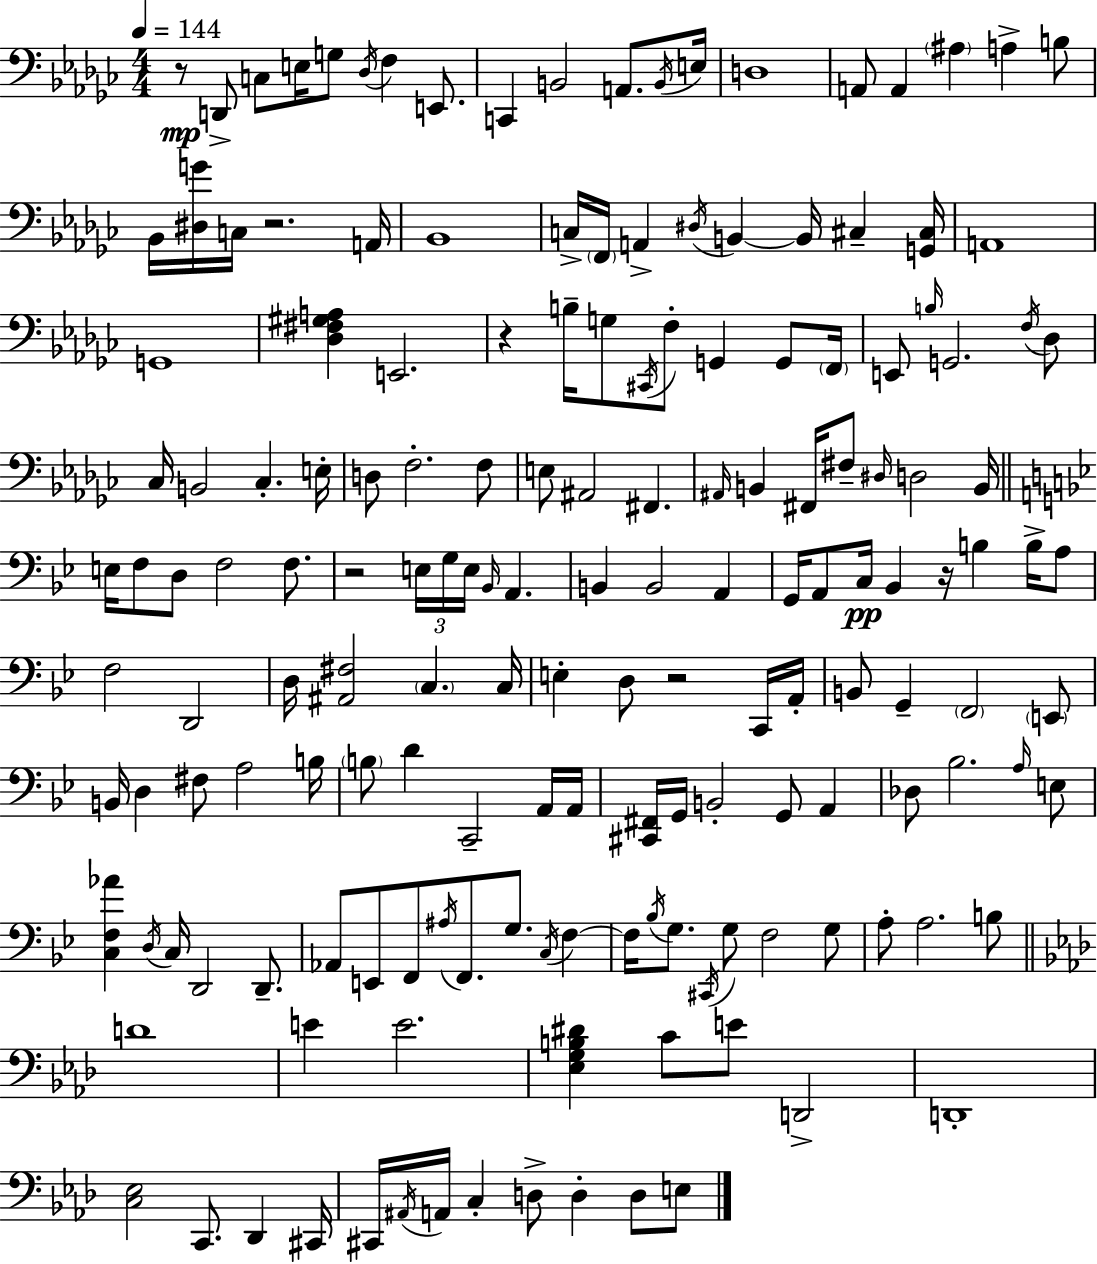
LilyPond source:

{
  \clef bass
  \numericTimeSignature
  \time 4/4
  \key ees \minor
  \tempo 4 = 144
  r8\mp d,8-> c8 e16 g8 \acciaccatura { des16 } f4 e,8. | c,4 b,2 a,8. \acciaccatura { b,16 } e16 | d1 | a,8 a,4 \parenthesize ais4 a4-> b8 | \break bes,16 <dis g'>16 c16 r2. a,16 | bes,1 | c16-> \parenthesize f,16 a,4-> \acciaccatura { dis16 } b,4~ b,16 cis4-- <g, cis>16 | a,1 | \break g,1 | <des fis gis a>4 e,2. | r4 b16-- g8 \acciaccatura { cis,16 } f8-. g,4 g,8 \parenthesize f,16 | e,8 \grace { b16 } g,2. \acciaccatura { f16 } des8 | \break ces16 b,2 ces4.-. e16-. | d8 f2.-. f8 | e8 ais,2 fis,4. | \grace { ais,16 } b,4 fis,16 fis8-- \grace { dis16 } d2 b,16 | \break \bar "||" \break \key g \minor e16 f8 d8 f2 f8. | r2 \tuplet 3/2 { e16 g16 e16 } \grace { bes,16 } a,4. | b,4 b,2 a,4 | g,16 a,8 c16\pp bes,4 r16 b4 b16-> a8 | \break f2 d,2 | d16 <ais, fis>2 \parenthesize c4. c16 | e4-. d8 r2 c,16 a,16-. | b,8 g,4-- \parenthesize f,2 \parenthesize e,8 | \break b,16 d4 fis8 a2 b16 | \parenthesize b8 d'4 c,2-- a,16 a,16 | <cis, fis,>16 g,16 b,2-. g,8 a,4 | des8 bes2. \grace { a16 } e8 | \break <c f aes'>4 \acciaccatura { d16 } c16 d,2 d,8.-- | aes,8 e,8 f,8 \acciaccatura { ais16 } f,8. g8. \acciaccatura { c16 } f4~ | f16 \acciaccatura { bes16 } g8. \acciaccatura { cis,16 } g8 f2 g8 | a8-. a2. b8 | \break \bar "||" \break \key aes \major d'1 | e'4 e'2. | <ees g b dis'>4 c'8 e'8 d,2-> | d,1-. | \break <c ees>2 c,8. des,4 cis,16 | cis,16 \acciaccatura { ais,16 } a,16 c4-. d8-> d4-. d8 e8 | \bar "|."
}